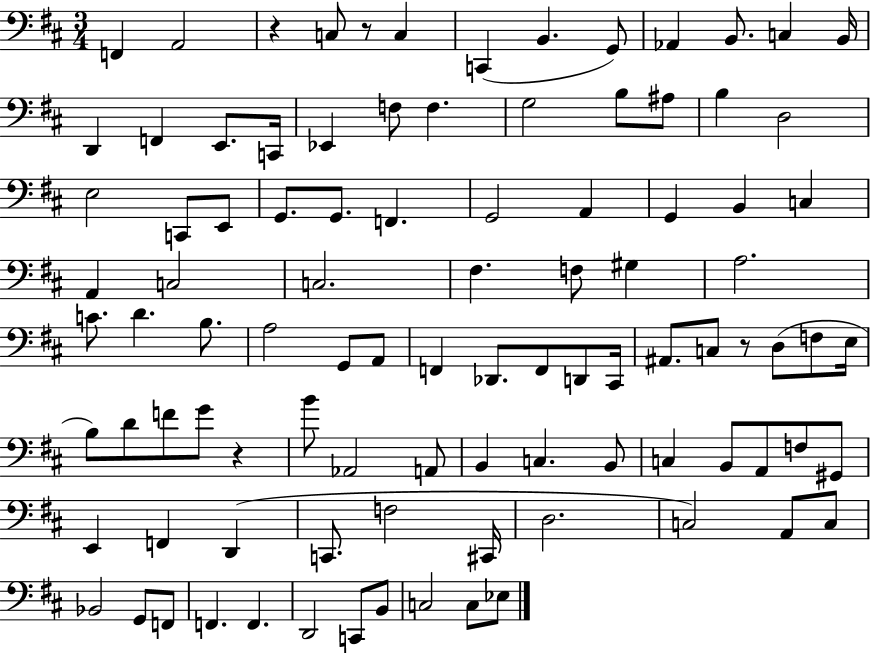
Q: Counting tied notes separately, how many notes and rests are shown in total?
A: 97